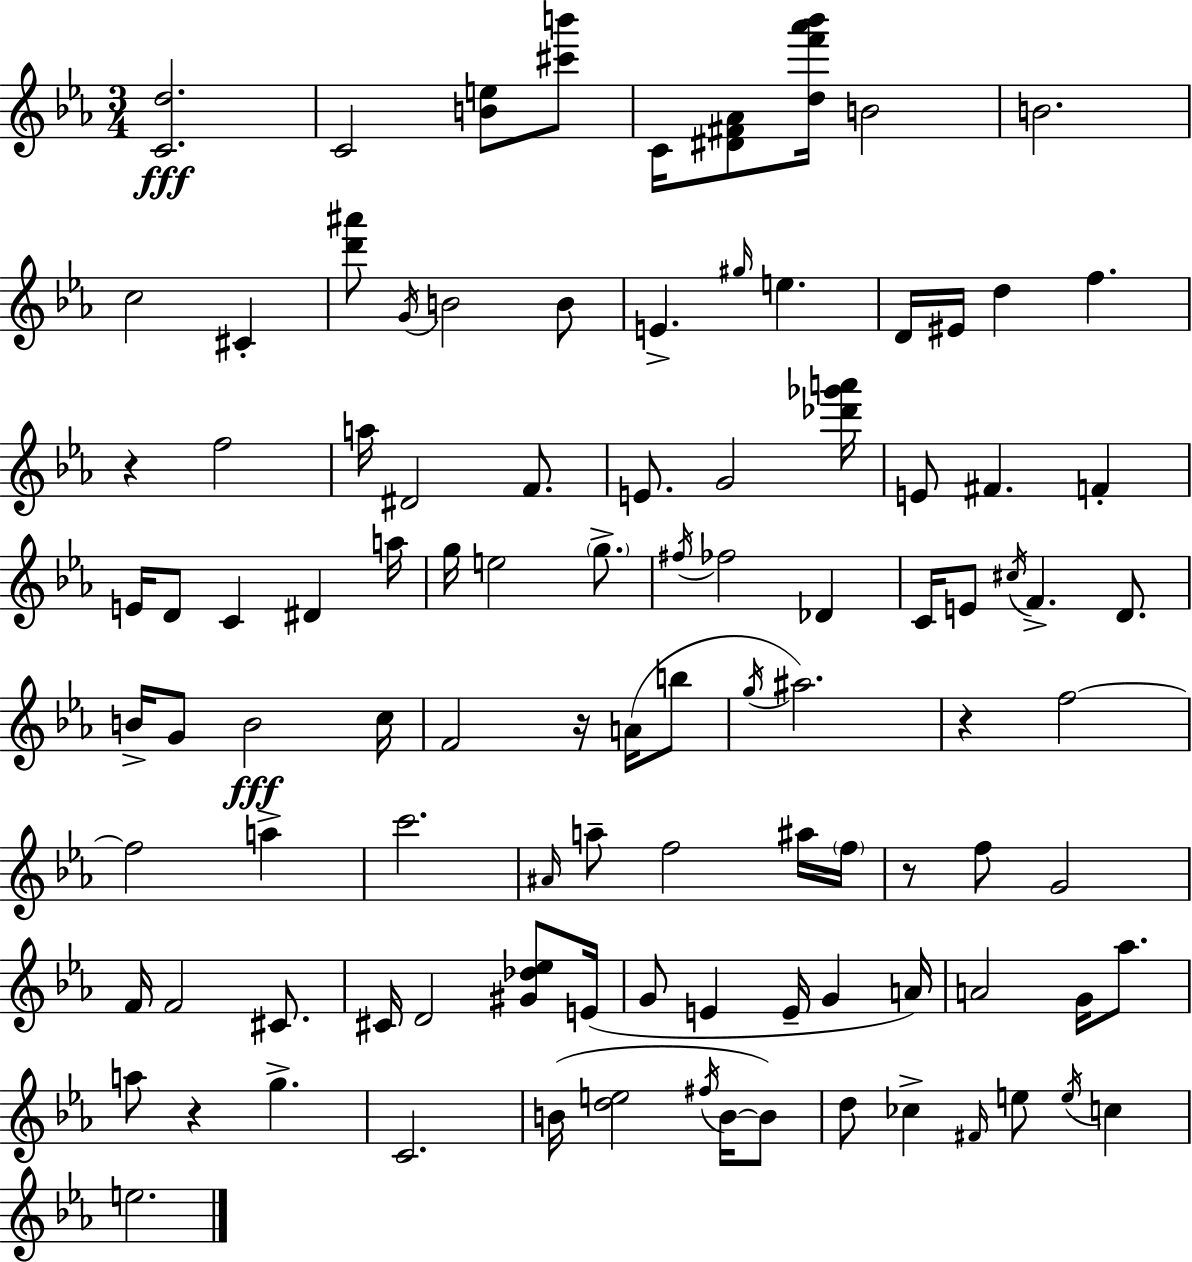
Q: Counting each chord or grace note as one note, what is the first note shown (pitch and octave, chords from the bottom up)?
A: [C4,D5]